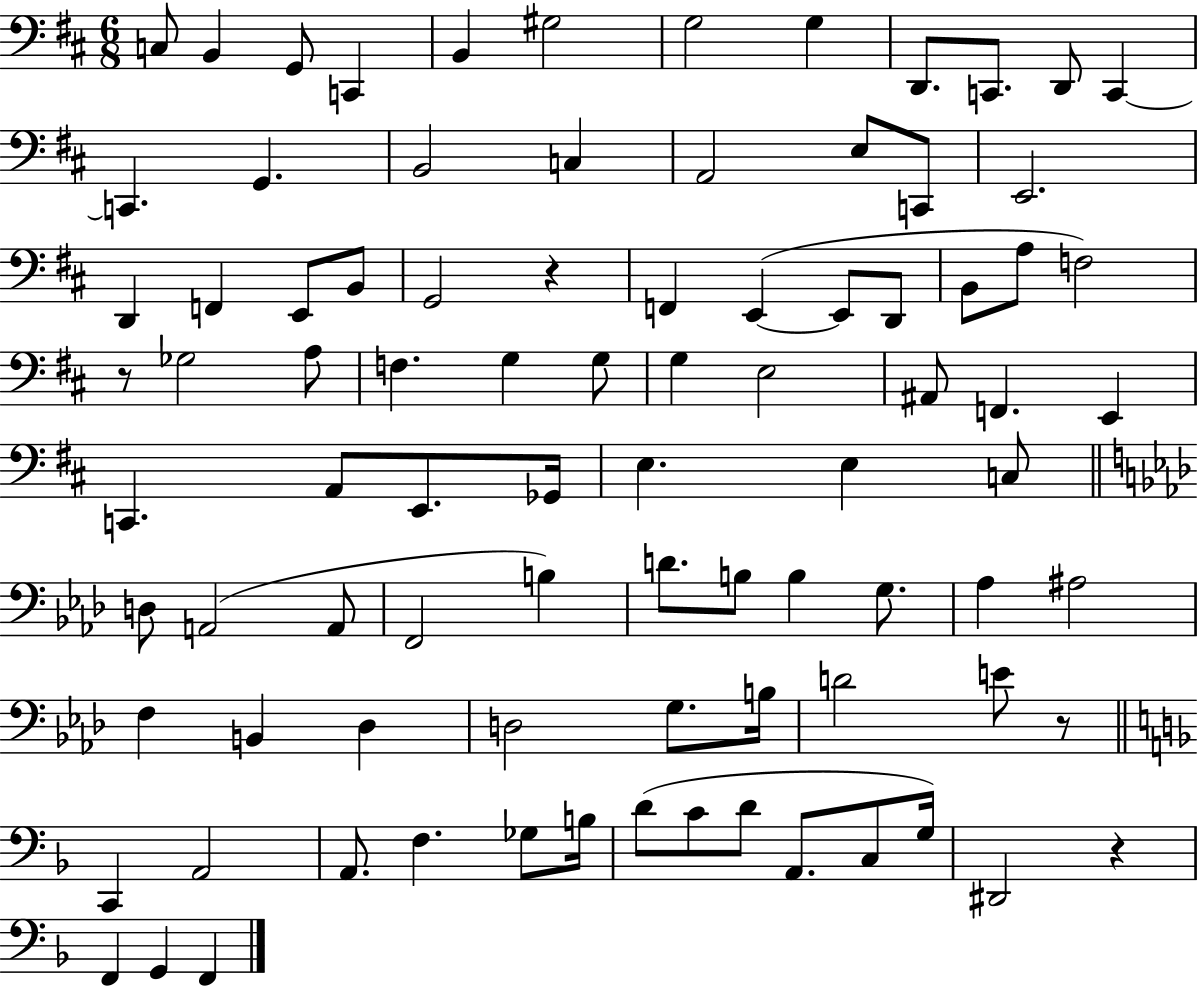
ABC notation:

X:1
T:
M:6/8
L:1/8
K:D clef=bass
=C, B,,2 G,, =C,,2 | B,,2 ^G,4 | G,4 G,2 | D,,3/2 =C,,3/2 D,, =C,,2- |
=C,,3 G,,3 | B,,4 =C,2 | A,,4 E, =C,, | E,,6 |
D,,2 =F,,2 E,, B,, | G,,4 z2 | =F,,2 (E,,2- E,, D,, | B,, A, =F,4) |
z _G,4 A, | =F,3 G,2 G, | G,2 E,4 | ^A,, =F,,3 E,,2 |
=C,,3 A,, E,,3/2 _G,,/2 | E,3 E,2 =C, ||
K:Fm clef=bass
=D, (=A,,4 =A,, | F,,4 =B,2) | =D3/2 =B, =B,2 G,3/2 | A,2 ^A,4 |
F,2 =B,,2 D,2 | =D,4 G,3/2 =B,/2 | =D4 =E z ||
K:F clef=bass
C,,2 A,,4 | A,,3/2 F,3 _G, =B,/2 | (D C D A,,3/2 C, G,/2) | ^D,,4 z2 |
F,,2 G,,2 F,,2 |]